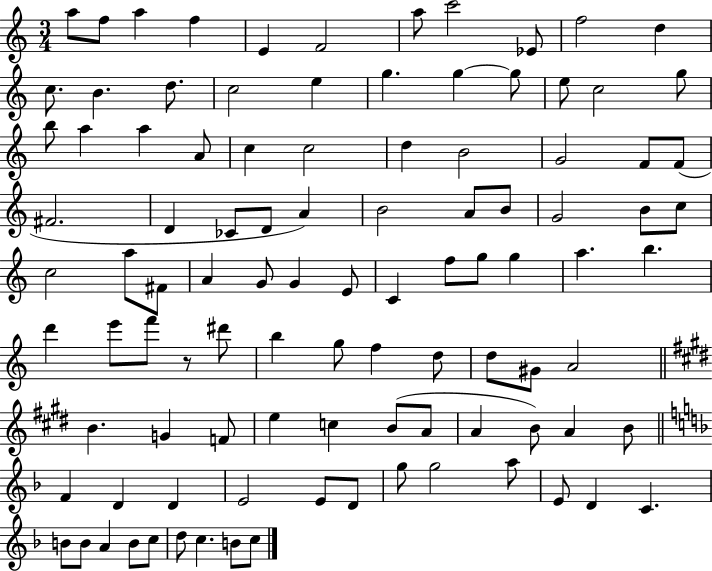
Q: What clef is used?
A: treble